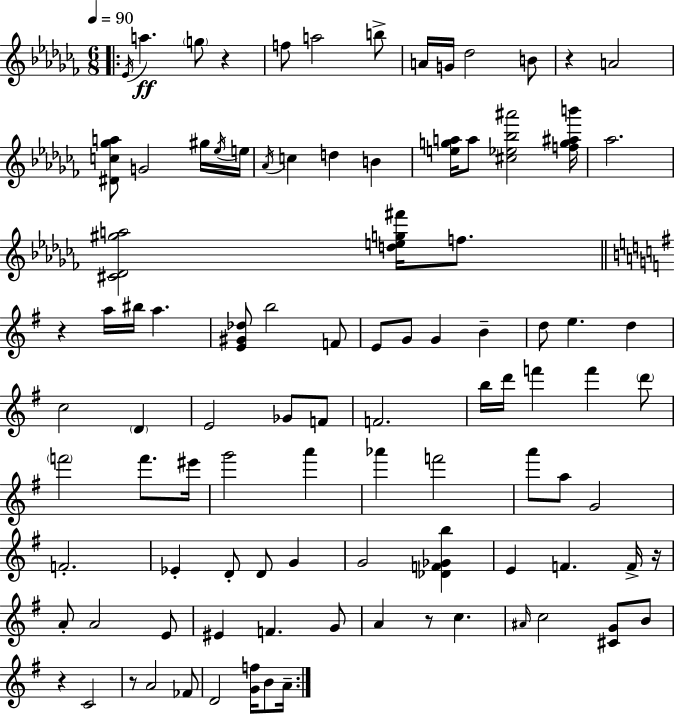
{
  \clef treble
  \numericTimeSignature
  \time 6/8
  \key aes \minor
  \tempo 4 = 90
  \repeat volta 2 { \bar ".|:" \acciaccatura { ees'16 }\ff a''4. \parenthesize g''8 r4 | f''8 a''2 b''8-> | a'16 g'16 des''2 b'8 | r4 a'2 | \break <dis' c'' ges'' a''>8 g'2 gis''16 \acciaccatura { ees''16 } e''16 | \acciaccatura { aes'16 } c''4 d''4 b'4 | <e'' g'' a''>16 a''8 <cis'' ees'' bes'' ais'''>2 <f'' g'' ais'' b'''>16 | aes''2. | \break <cis' des' gis'' a''>2 <d'' e'' g'' fis'''>16 f''8. | \bar "||" \break \key g \major r4 a''16 bis''16 a''4. | <e' gis' des''>8 b''2 f'8 | e'8 g'8 g'4 b'4-- | d''8 e''4. d''4 | \break c''2 \parenthesize d'4 | e'2 ges'8 f'8 | f'2. | b''16 d'''16 f'''4 f'''4 \parenthesize d'''8 | \break \parenthesize f'''2 f'''8. eis'''16 | g'''2 a'''4 | aes'''4 f'''2 | a'''8 a''8 g'2 | \break f'2.-. | ees'4-. d'8-. d'8 g'4 | g'2 <des' f' ges' b''>4 | e'4 f'4. f'16-> r16 | \break a'8-. a'2 e'8 | eis'4 f'4. g'8 | a'4 r8 c''4. | \grace { ais'16 } c''2 <cis' g'>8 b'8 | \break r4 c'2 | r8 a'2 fes'8 | d'2 <g' f''>16 b'8 a'16-- | }
}